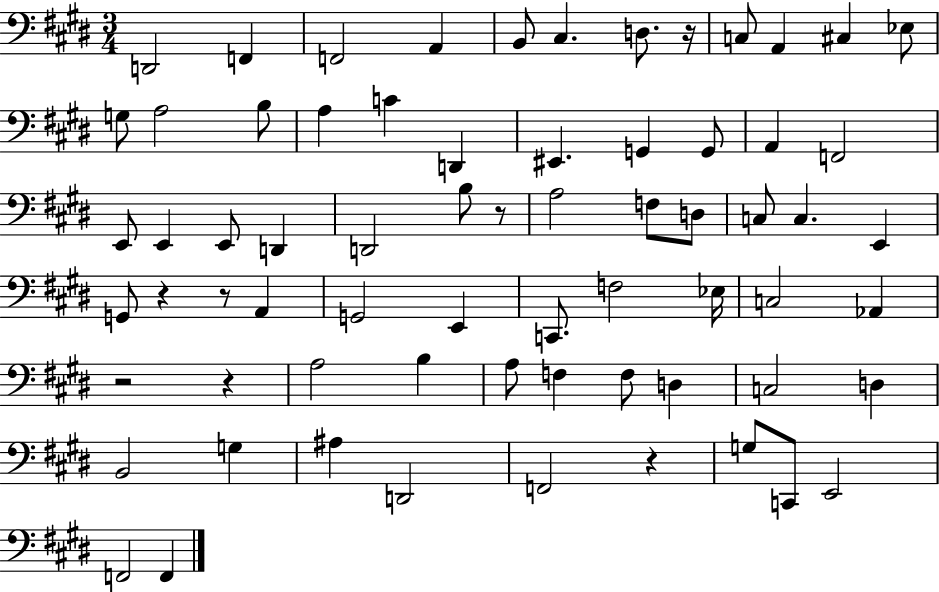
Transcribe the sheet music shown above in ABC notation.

X:1
T:
M:3/4
L:1/8
K:E clef=bass
=D,,4 =F,,2 | =F,,4 A,,2 | B,, C,3 =D,3/2 z/2 | =C, A,,2 ^C,2 _E, |
=G, A,4 B, | A,2 =C2 =D,,2 | ^E,,3 =G,,2 =G,, | A,,2 =F,,4 |
E,, E,,2 E,, =D,,2 | =D,,4 B, z | A,4 =F, =D, | =C, =C,3 E,,2 |
=G,, z2 z A,,2 | =G,,4 E,,2 | =C,,3/2 =F,4 _E,/2 | =C,4 _A,,2 |
z4 z2 | A,4 B,2 | A, =F,2 =F, =D,2 | =C,4 =D,2 |
B,,4 =G,2 | ^A,2 =D,,4 | =F,,4 z2 | =G, =C,, E,,4 |
=F,,4 =F,,2 |]